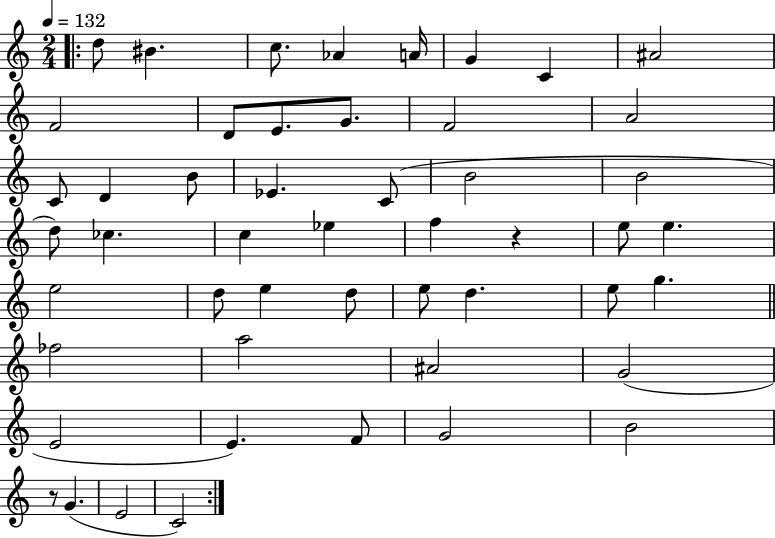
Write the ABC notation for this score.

X:1
T:
M:2/4
L:1/8
Q:1/4=132
K:C
|: d ^B3 | c3/2 _A2 =A/2 | G2 C2 | ^A4 |
F4 | D E3/2 G3/2 | F4 | A4 |
C D2 B | _E3 (C | B4 | B4 |
d) _c3 | c2 _e2 | f2 z2 | e e3 |
e4 | d e2 d | e d3 | e g3 ||
K:Am
_f4 | a4 | ^A4 | (G4 |
E4 | E3) F | G4 | B4 |
z (G3 | E4 | C4) :|